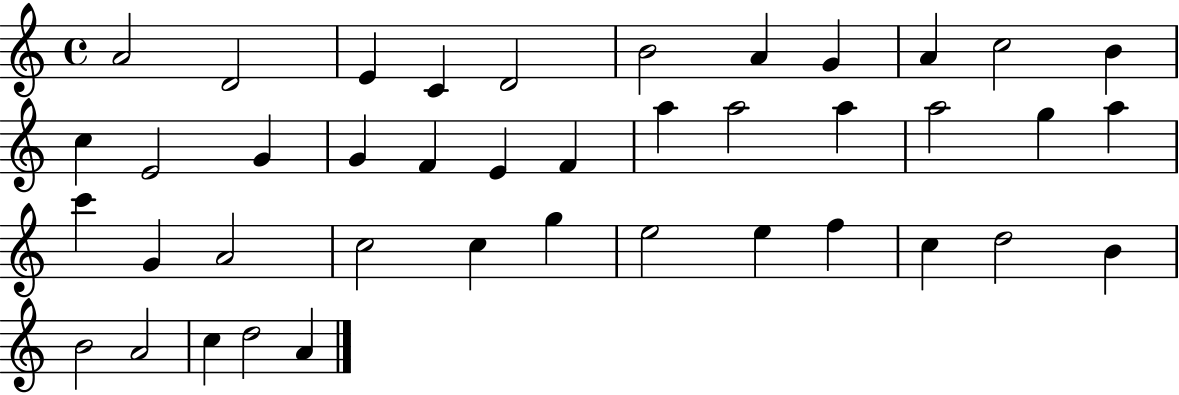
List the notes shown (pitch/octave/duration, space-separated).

A4/h D4/h E4/q C4/q D4/h B4/h A4/q G4/q A4/q C5/h B4/q C5/q E4/h G4/q G4/q F4/q E4/q F4/q A5/q A5/h A5/q A5/h G5/q A5/q C6/q G4/q A4/h C5/h C5/q G5/q E5/h E5/q F5/q C5/q D5/h B4/q B4/h A4/h C5/q D5/h A4/q